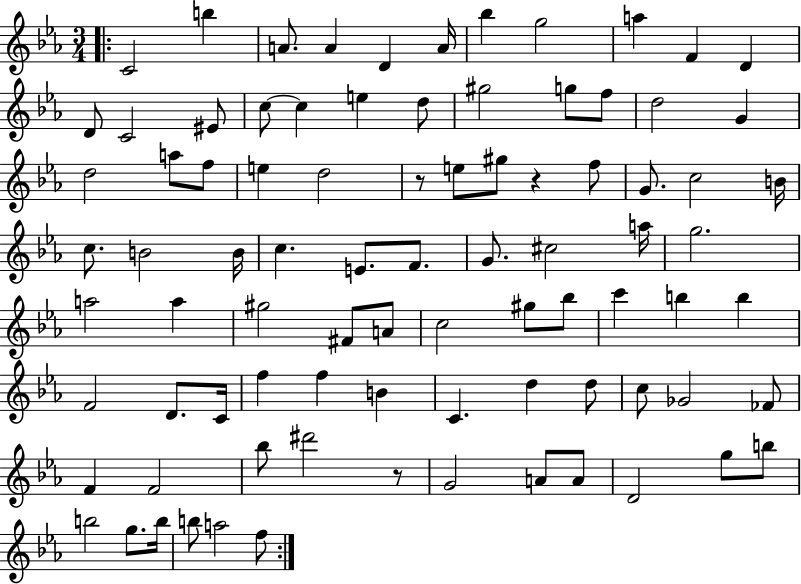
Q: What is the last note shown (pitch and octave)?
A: F5